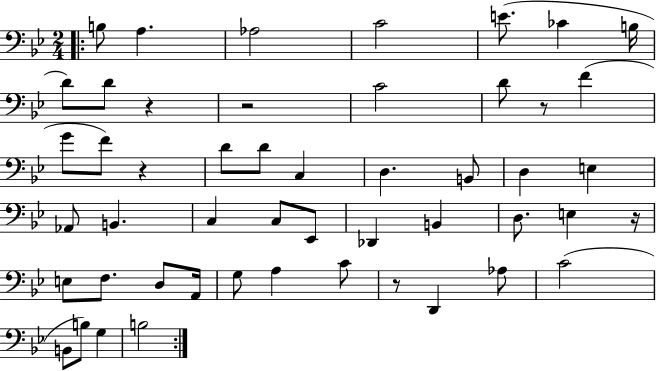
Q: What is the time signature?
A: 2/4